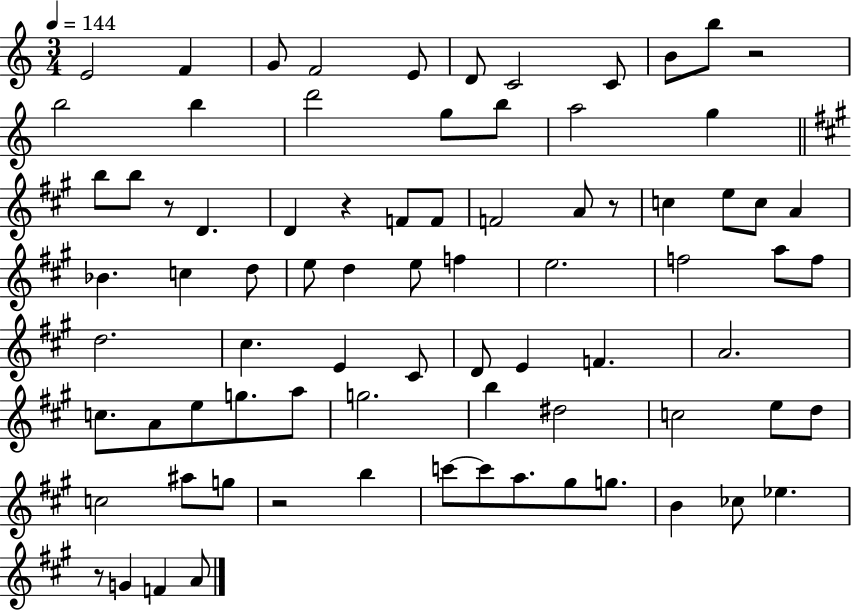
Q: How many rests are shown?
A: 6